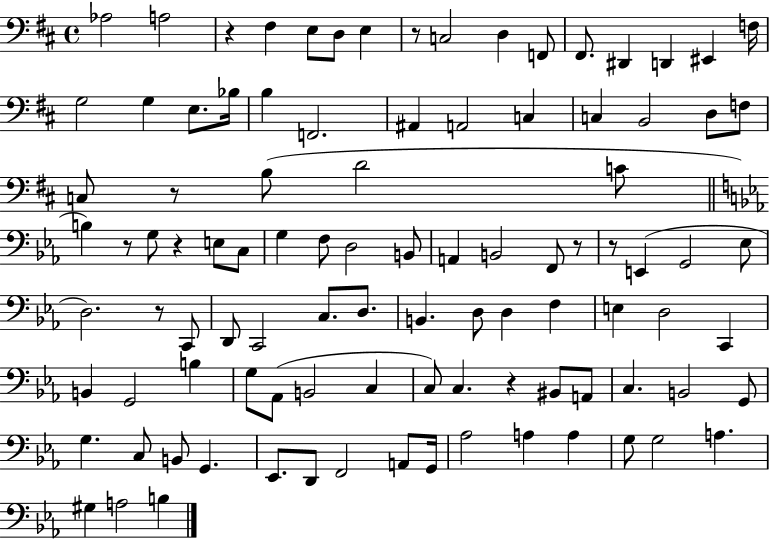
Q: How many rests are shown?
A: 9